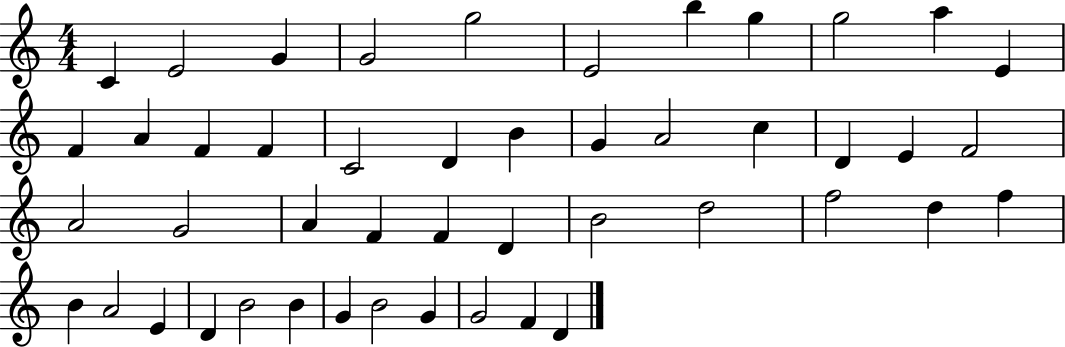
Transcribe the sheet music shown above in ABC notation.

X:1
T:
M:4/4
L:1/8
K:C
C2 E4 G2 | G4 g4 | E4 b2 g2 | g4 a2 E2 |
F2 A2 F2 F2 | C4 D2 B2 | G2 A4 c2 | D2 E2 F4 |
A4 G4 | A2 F2 F2 D2 | B4 d4 | f4 d2 f2 |
B2 A4 E2 | D2 B4 B2 | G2 B4 G2 | G4 F2 D2 |]